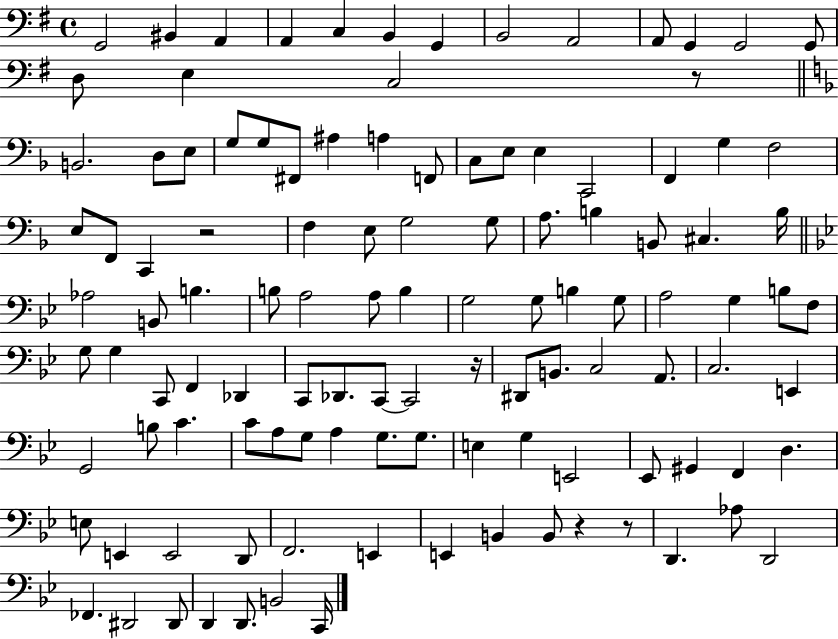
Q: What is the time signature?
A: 4/4